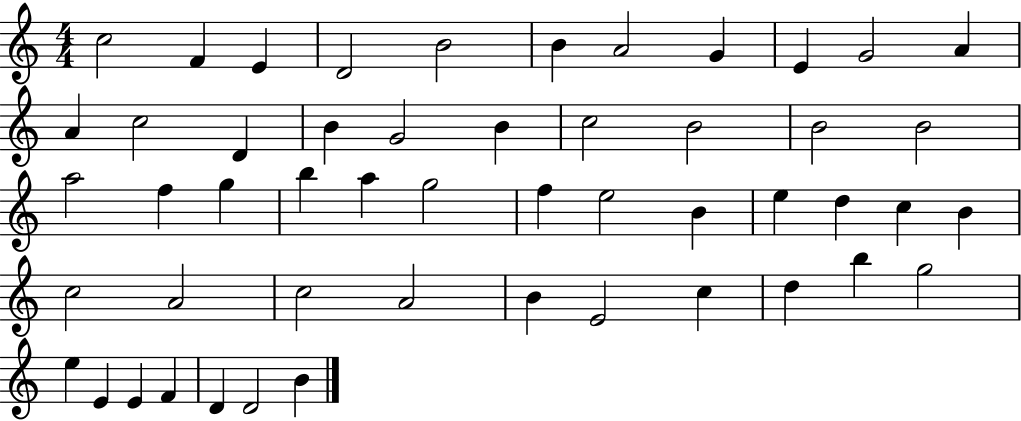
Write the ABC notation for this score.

X:1
T:
M:4/4
L:1/8
K:C
c4 F2 E2 | D4 B4 | B2 A4 G2 | E2 G4 A2 |
A2 c4 D2 | B2 G4 B2 | c4 B4 | B4 B4 |
a4 f2 g2 | b2 a2 g4 | f2 e4 B2 | e2 d2 c2 B2 |
c4 A4 | c4 A4 | B2 E4 c2 | d2 b2 g4 |
e2 E2 E2 F2 | D2 D4 B2 |]